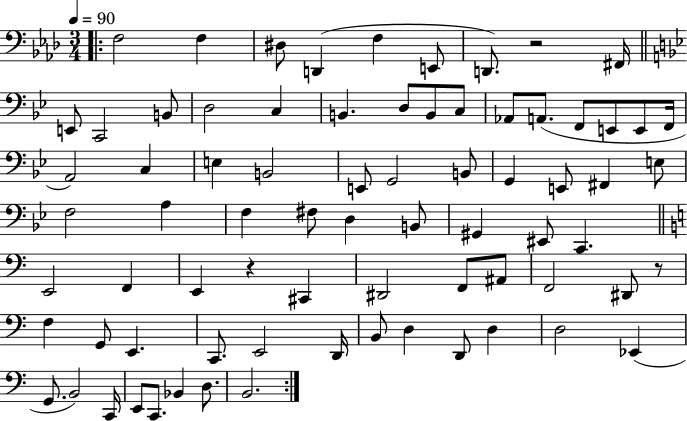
F3/h F3/q D#3/e D2/q F3/q E2/e D2/e. R/h F#2/s E2/e C2/h B2/e D3/h C3/q B2/q. D3/e B2/e C3/e Ab2/e A2/e. F2/e E2/e E2/e F2/s A2/h C3/q E3/q B2/h E2/e G2/h B2/e G2/q E2/e F#2/q E3/e F3/h A3/q F3/q F#3/e D3/q B2/e G#2/q E#2/e C2/q. E2/h F2/q E2/q R/q C#2/q D#2/h F2/e A#2/e F2/h D#2/e R/e F3/q G2/e E2/q. C2/e. E2/h D2/s B2/e D3/q D2/e D3/q D3/h Eb2/q G2/e. B2/h C2/s E2/e C2/e. Bb2/q D3/e. B2/h.